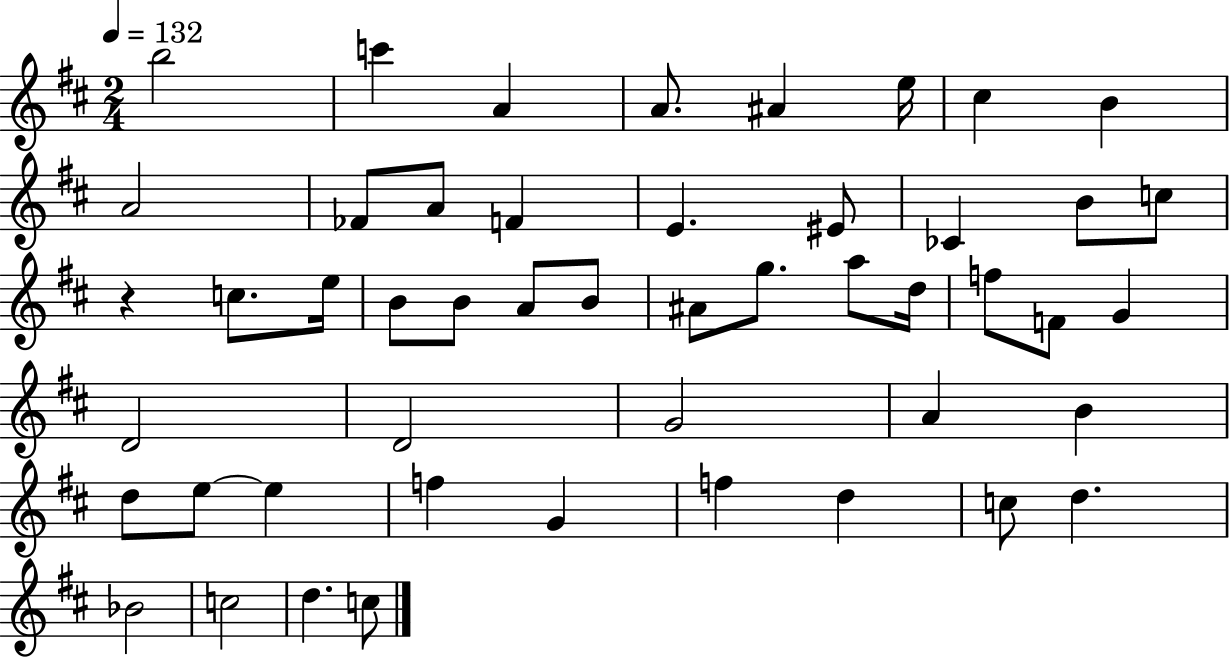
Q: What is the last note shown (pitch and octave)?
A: C5